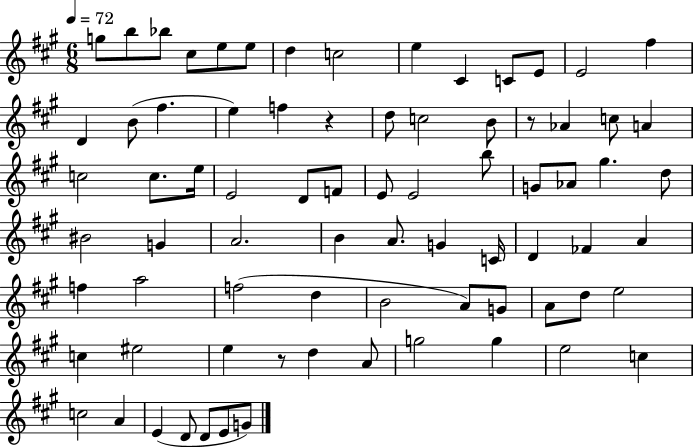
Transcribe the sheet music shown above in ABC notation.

X:1
T:
M:6/8
L:1/8
Q:1/4=72
K:A
=g b _b c e e | d2 =c4 | e2 C2 =C E | E4 f2 |
D2 (B f3 | e2) =f2 z2 | d =c4 B | z _A2 =c =A2 |
=c4 =c3/2 e/2 | E4 D =F | E E4 b | =G _A ^g3 d |
^B4 =G2 | A6 | B2 A3/2 =G2 =C/2 | D2 _F2 A2 |
=f2 a4 | (=f4 d2 | B4 A) =G | A d e4 |
=c2 ^e4 | e2 z d2 A | =g4 =g2 | e4 =c2 |
=c4 A2 | (E2 D D E =G) |]